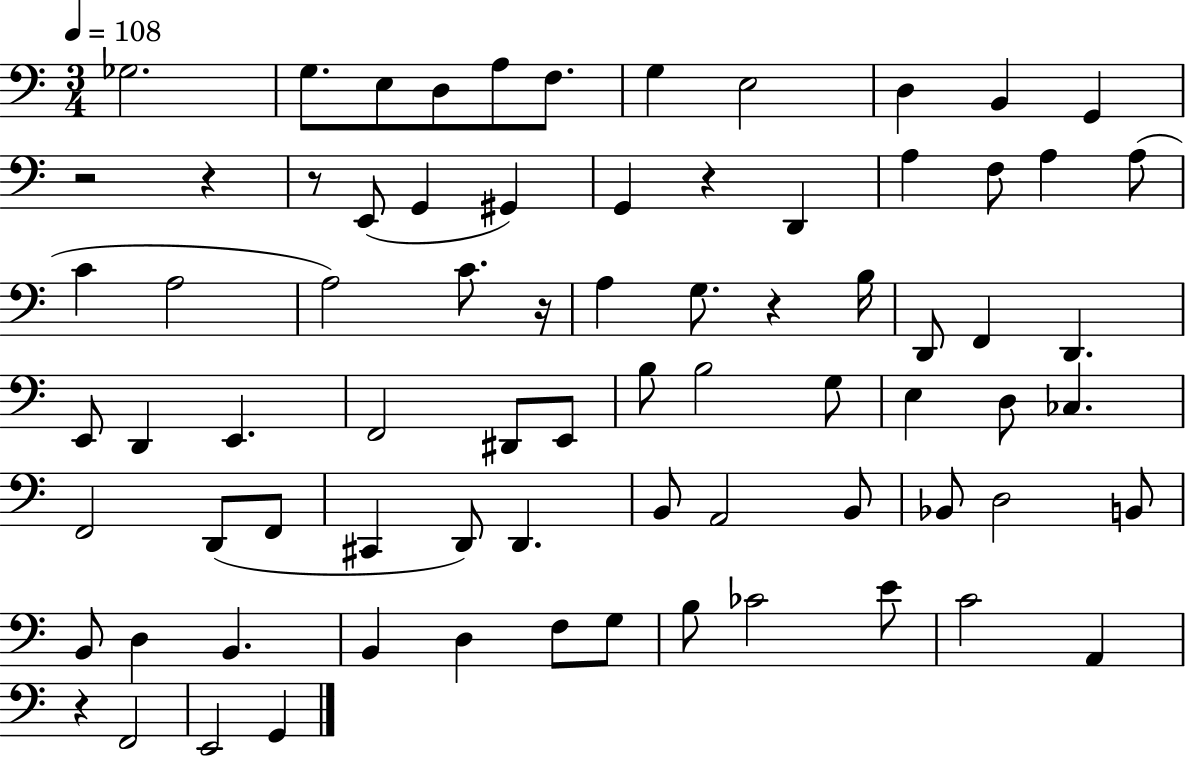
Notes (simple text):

Gb3/h. G3/e. E3/e D3/e A3/e F3/e. G3/q E3/h D3/q B2/q G2/q R/h R/q R/e E2/e G2/q G#2/q G2/q R/q D2/q A3/q F3/e A3/q A3/e C4/q A3/h A3/h C4/e. R/s A3/q G3/e. R/q B3/s D2/e F2/q D2/q. E2/e D2/q E2/q. F2/h D#2/e E2/e B3/e B3/h G3/e E3/q D3/e Cb3/q. F2/h D2/e F2/e C#2/q D2/e D2/q. B2/e A2/h B2/e Bb2/e D3/h B2/e B2/e D3/q B2/q. B2/q D3/q F3/e G3/e B3/e Cb4/h E4/e C4/h A2/q R/q F2/h E2/h G2/q